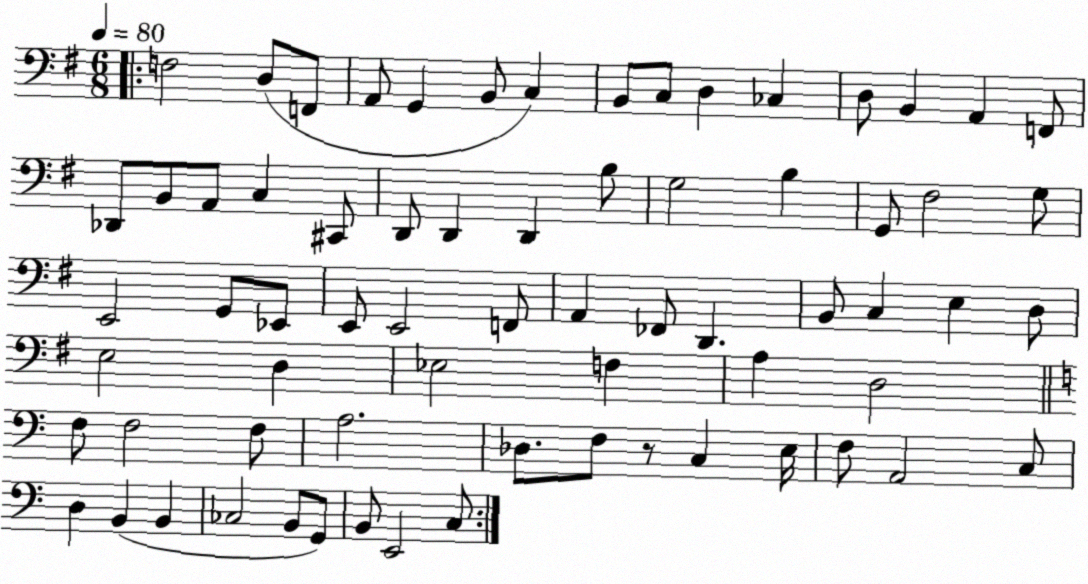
X:1
T:
M:6/8
L:1/8
Q:1/4=80
K:G clef=bass
|: =F,4 (D, =F,, | A,, G,,2 B,, C,2) | B,, C, D,2 _C,2 | D, B,,2 A,,2 =F,, |
_D,, B,, A,, C,2 ^C,, | D,, D,,2 D,,2 B, | G,4 B,2 | G,, F,4 G, |
E,,4 G,, _E,, | E,, E,,4 =F,, | A,,2 _F,, D,,3 | B,, C,2 E,2 D, |
E,4 D,2 | _E,4 =F,2 | A,2 D,4 ||
K:C clef=bass
F, F,4 F, | A,6 | _D,3/2 F, z C,2 E,/2 | F, A,,4 C, |
D,2 (B,,2 B,,2 | _C,4 B,, G,,) | B,, E,,4 C, :|